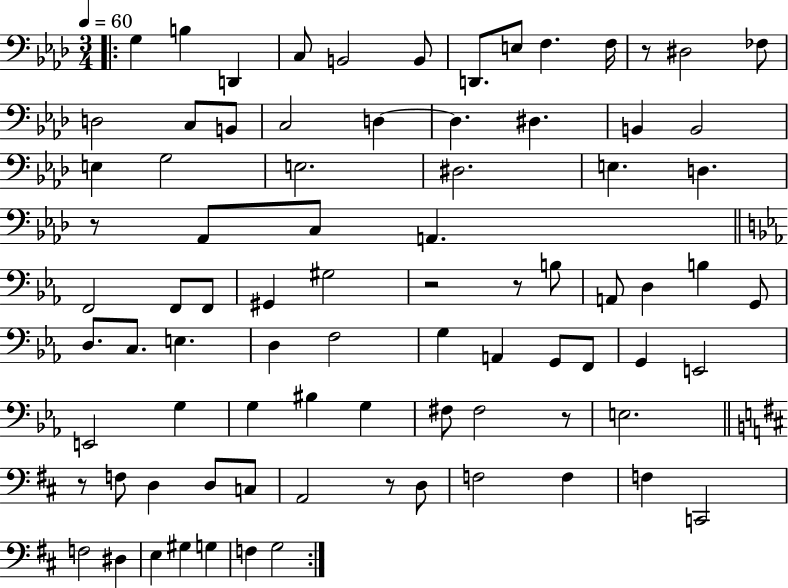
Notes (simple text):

G3/q B3/q D2/q C3/e B2/h B2/e D2/e. E3/e F3/q. F3/s R/e D#3/h Fb3/e D3/h C3/e B2/e C3/h D3/q D3/q. D#3/q. B2/q B2/h E3/q G3/h E3/h. D#3/h. E3/q. D3/q. R/e Ab2/e C3/e A2/q. F2/h F2/e F2/e G#2/q G#3/h R/h R/e B3/e A2/e D3/q B3/q G2/e D3/e. C3/e. E3/q. D3/q F3/h G3/q A2/q G2/e F2/e G2/q E2/h E2/h G3/q G3/q B#3/q G3/q F#3/e F#3/h R/e E3/h. R/e F3/e D3/q D3/e C3/e A2/h R/e D3/e F3/h F3/q F3/q C2/h F3/h D#3/q E3/q G#3/q G3/q F3/q G3/h